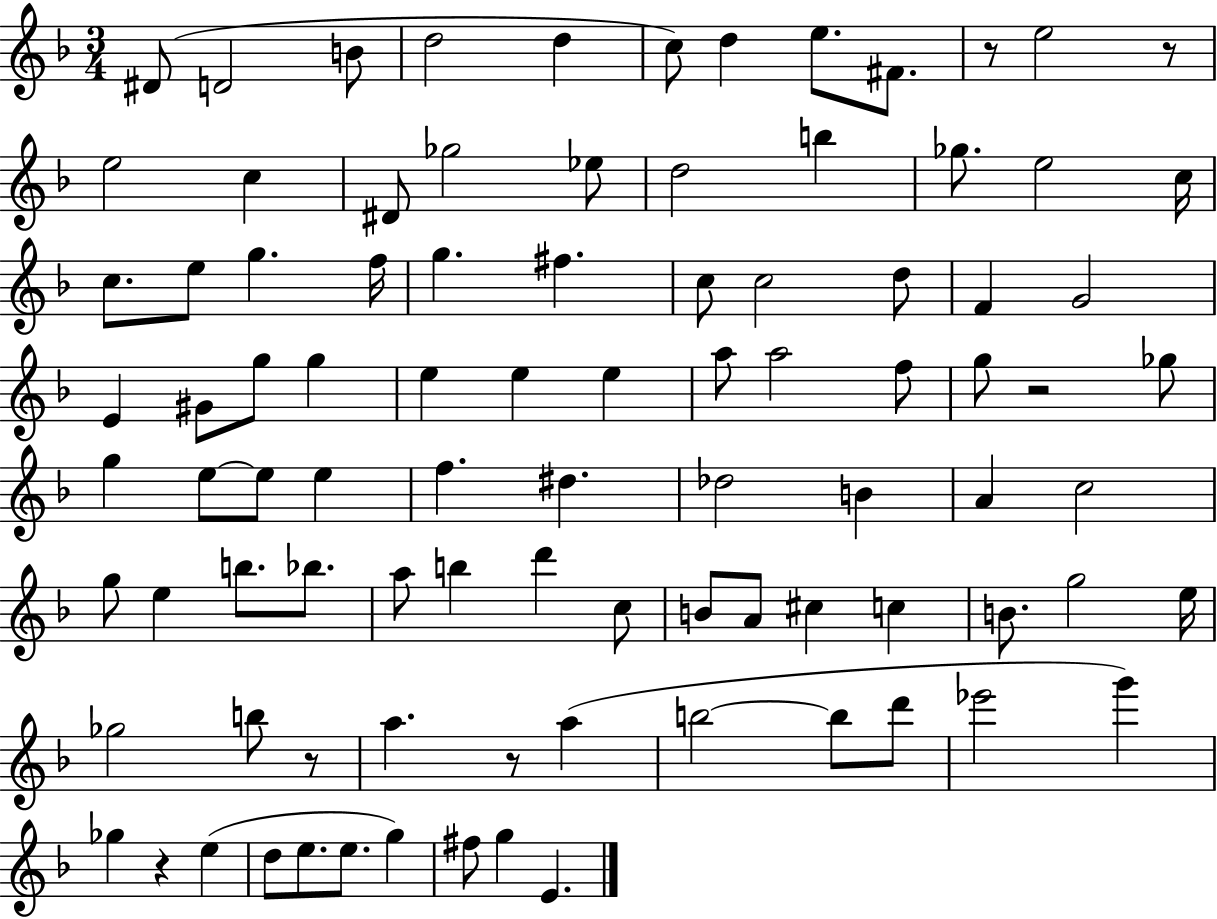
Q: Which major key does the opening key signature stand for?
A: F major